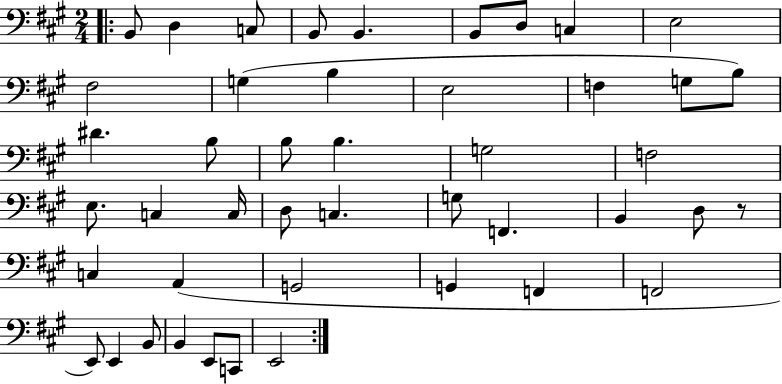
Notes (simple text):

B2/e D3/q C3/e B2/e B2/q. B2/e D3/e C3/q E3/h F#3/h G3/q B3/q E3/h F3/q G3/e B3/e D#4/q. B3/e B3/e B3/q. G3/h F3/h E3/e. C3/q C3/s D3/e C3/q. G3/e F2/q. B2/q D3/e R/e C3/q A2/q G2/h G2/q F2/q F2/h E2/e E2/q B2/e B2/q E2/e C2/e E2/h